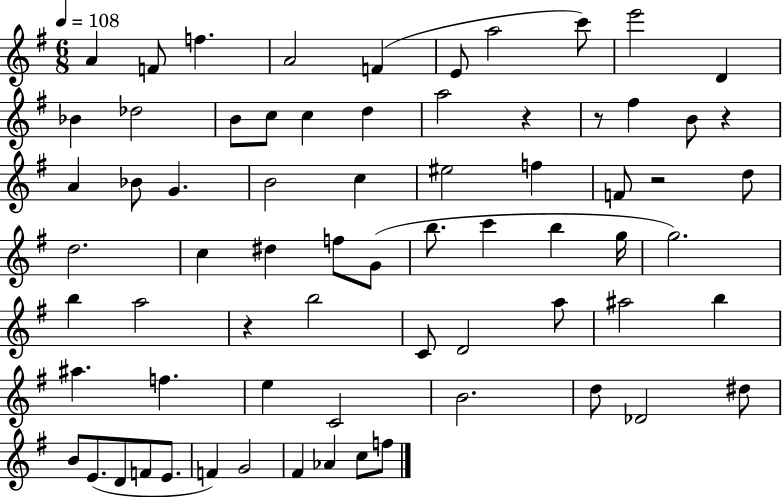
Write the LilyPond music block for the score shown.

{
  \clef treble
  \numericTimeSignature
  \time 6/8
  \key g \major
  \tempo 4 = 108
  a'4 f'8 f''4. | a'2 f'4( | e'8 a''2 c'''8) | e'''2 d'4 | \break bes'4 des''2 | b'8 c''8 c''4 d''4 | a''2 r4 | r8 fis''4 b'8 r4 | \break a'4 bes'8 g'4. | b'2 c''4 | eis''2 f''4 | f'8 r2 d''8 | \break d''2. | c''4 dis''4 f''8 g'8( | b''8. c'''4 b''4 g''16 | g''2.) | \break b''4 a''2 | r4 b''2 | c'8 d'2 a''8 | ais''2 b''4 | \break ais''4. f''4. | e''4 c'2 | b'2. | d''8 des'2 dis''8 | \break b'8 e'8.( d'8 f'8 e'8. | f'4) g'2 | fis'4 aes'4 c''8 f''8 | \bar "|."
}